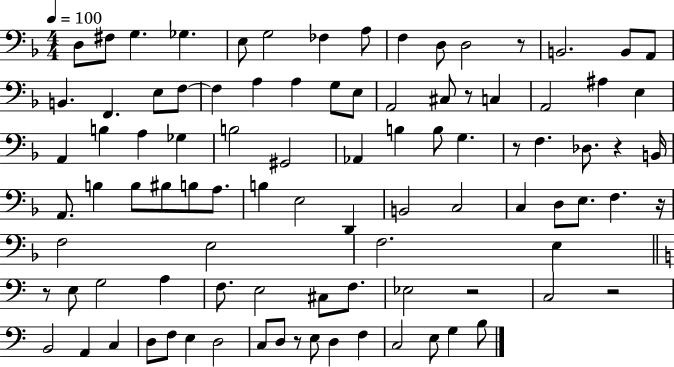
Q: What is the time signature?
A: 4/4